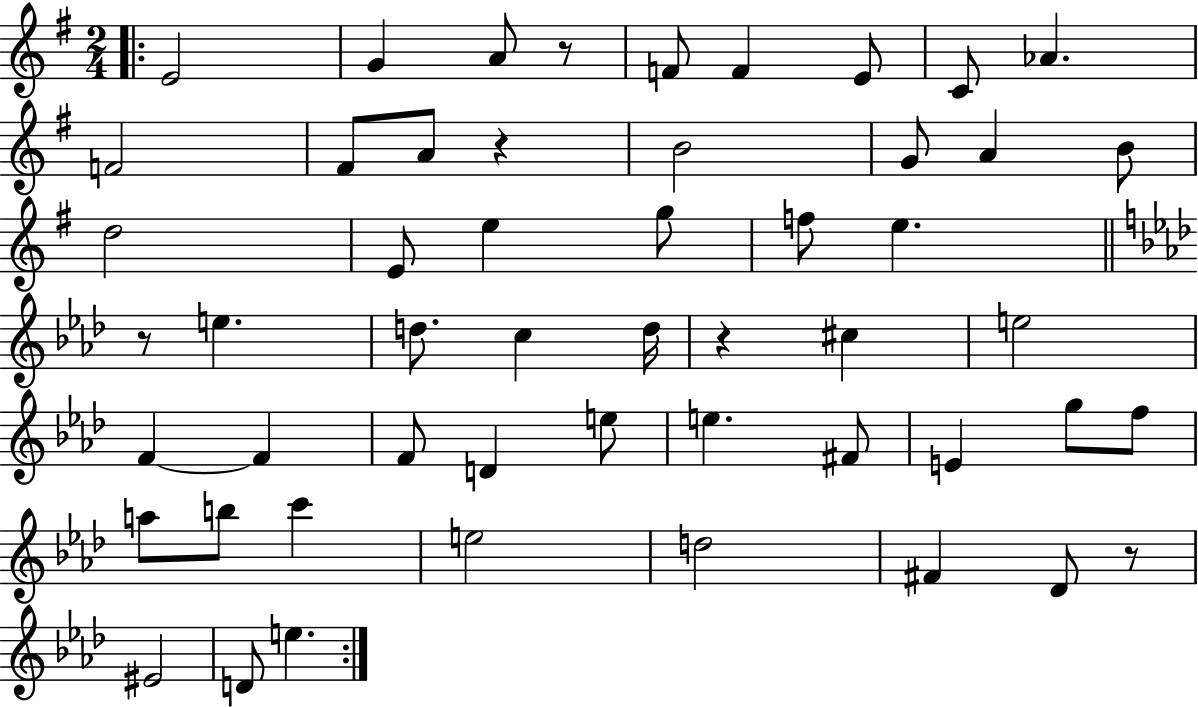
{
  \clef treble
  \numericTimeSignature
  \time 2/4
  \key g \major
  \repeat volta 2 { \bar ".|:" e'2 | g'4 a'8 r8 | f'8 f'4 e'8 | c'8 aes'4. | \break f'2 | fis'8 a'8 r4 | b'2 | g'8 a'4 b'8 | \break d''2 | e'8 e''4 g''8 | f''8 e''4. | \bar "||" \break \key aes \major r8 e''4. | d''8. c''4 d''16 | r4 cis''4 | e''2 | \break f'4~ f'4 | f'8 d'4 e''8 | e''4. fis'8 | e'4 g''8 f''8 | \break a''8 b''8 c'''4 | e''2 | d''2 | fis'4 des'8 r8 | \break eis'2 | d'8 e''4. | }
}